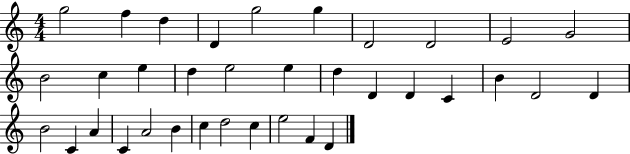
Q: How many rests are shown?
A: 0